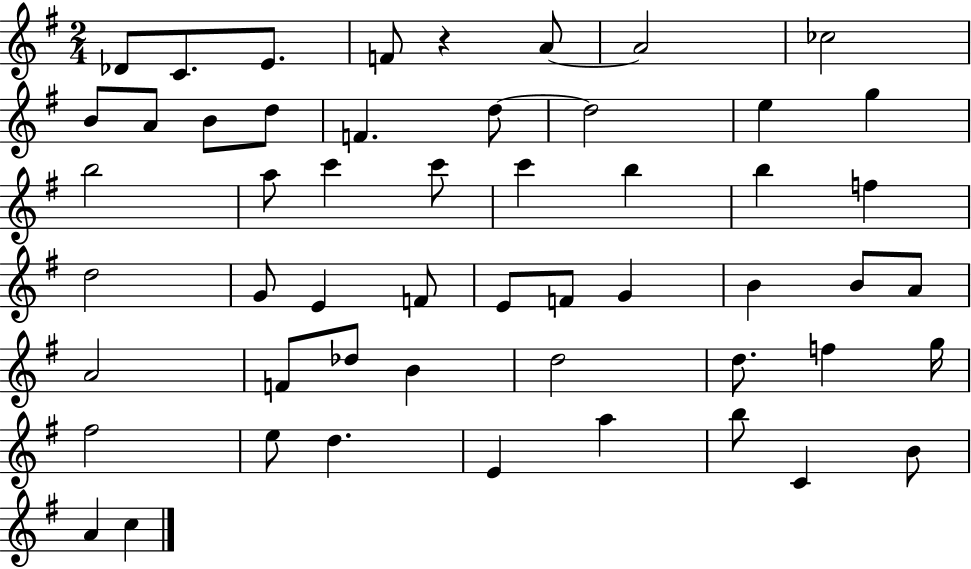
X:1
T:
M:2/4
L:1/8
K:G
_D C3/2 E3/2 | =F z2 A- | A4 | _c4 |
B A B d | =F3 d- | d4 | e2 g2 |
b4 | a c'2 c' | c'2 b2 | b2 =f2 |
d4 | G E2 =F | E =F G2 | B2 B A |
A4 | =F _d B2 | d4 | d3/2 =f2 g/2 |
f4 | e d3 | E2 a2 | b C2 B |
A2 c2 |]